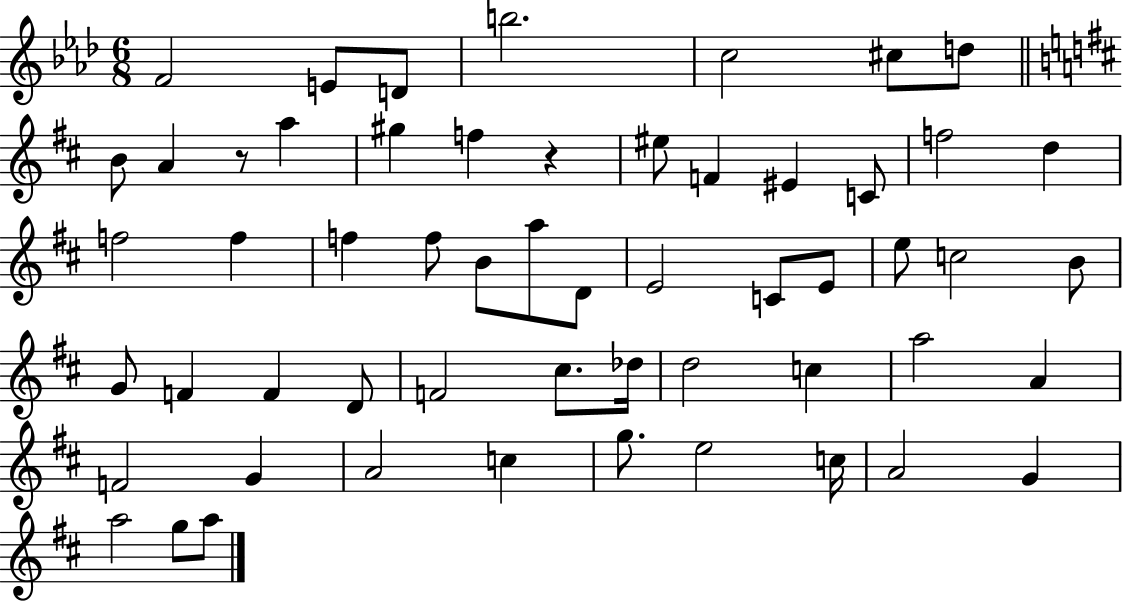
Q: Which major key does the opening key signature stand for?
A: Ab major